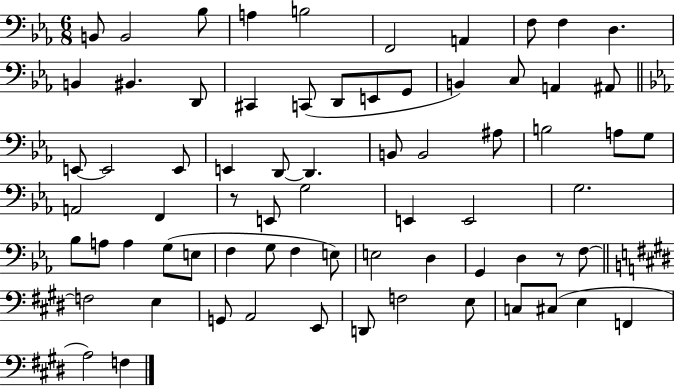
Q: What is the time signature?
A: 6/8